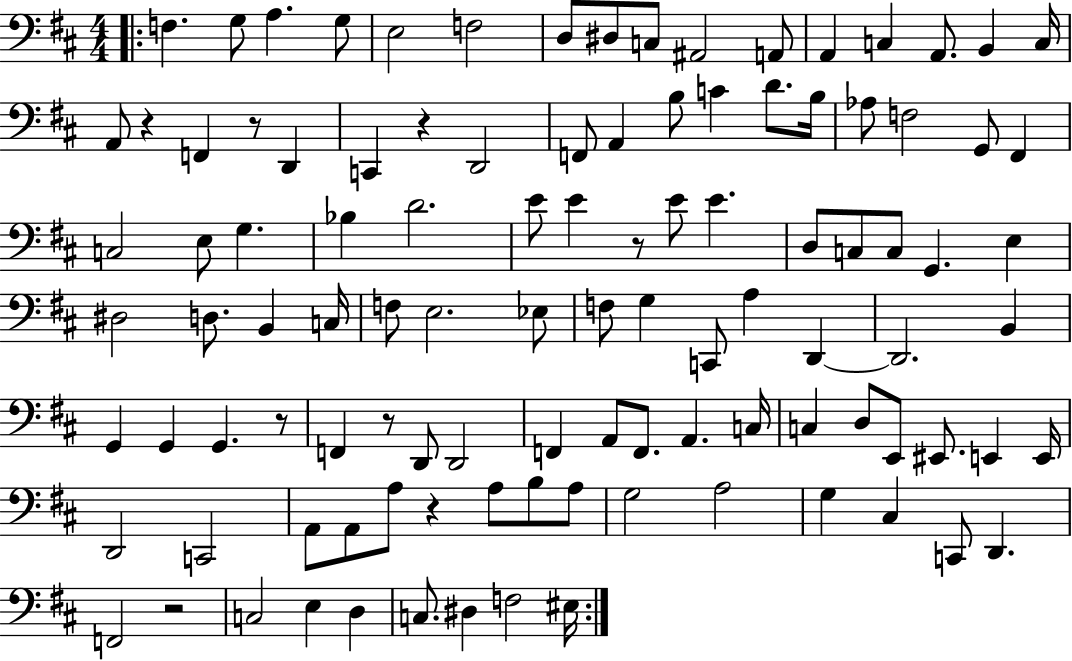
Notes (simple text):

F3/q. G3/e A3/q. G3/e E3/h F3/h D3/e D#3/e C3/e A#2/h A2/e A2/q C3/q A2/e. B2/q C3/s A2/e R/q F2/q R/e D2/q C2/q R/q D2/h F2/e A2/q B3/e C4/q D4/e. B3/s Ab3/e F3/h G2/e F#2/q C3/h E3/e G3/q. Bb3/q D4/h. E4/e E4/q R/e E4/e E4/q. D3/e C3/e C3/e G2/q. E3/q D#3/h D3/e. B2/q C3/s F3/e E3/h. Eb3/e F3/e G3/q C2/e A3/q D2/q D2/h. B2/q G2/q G2/q G2/q. R/e F2/q R/e D2/e D2/h F2/q A2/e F2/e. A2/q. C3/s C3/q D3/e E2/e E#2/e. E2/q E2/s D2/h C2/h A2/e A2/e A3/e R/q A3/e B3/e A3/e G3/h A3/h G3/q C#3/q C2/e D2/q. F2/h R/h C3/h E3/q D3/q C3/e. D#3/q F3/h E#3/s